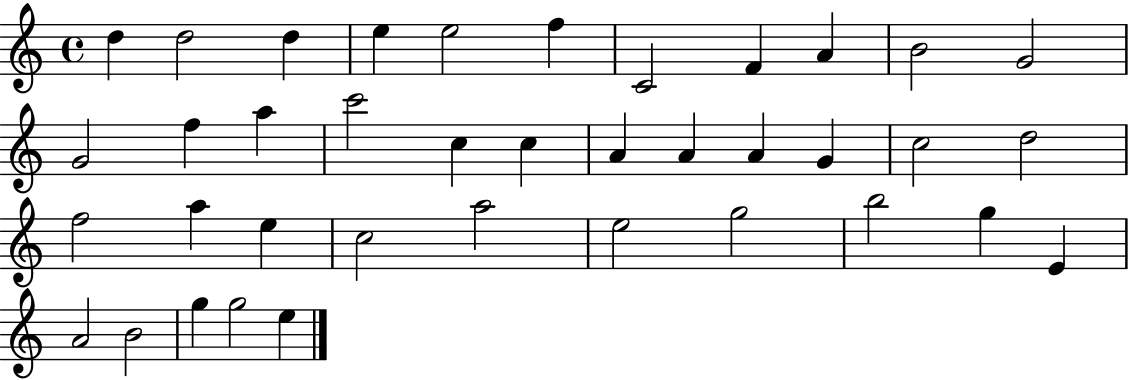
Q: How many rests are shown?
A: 0